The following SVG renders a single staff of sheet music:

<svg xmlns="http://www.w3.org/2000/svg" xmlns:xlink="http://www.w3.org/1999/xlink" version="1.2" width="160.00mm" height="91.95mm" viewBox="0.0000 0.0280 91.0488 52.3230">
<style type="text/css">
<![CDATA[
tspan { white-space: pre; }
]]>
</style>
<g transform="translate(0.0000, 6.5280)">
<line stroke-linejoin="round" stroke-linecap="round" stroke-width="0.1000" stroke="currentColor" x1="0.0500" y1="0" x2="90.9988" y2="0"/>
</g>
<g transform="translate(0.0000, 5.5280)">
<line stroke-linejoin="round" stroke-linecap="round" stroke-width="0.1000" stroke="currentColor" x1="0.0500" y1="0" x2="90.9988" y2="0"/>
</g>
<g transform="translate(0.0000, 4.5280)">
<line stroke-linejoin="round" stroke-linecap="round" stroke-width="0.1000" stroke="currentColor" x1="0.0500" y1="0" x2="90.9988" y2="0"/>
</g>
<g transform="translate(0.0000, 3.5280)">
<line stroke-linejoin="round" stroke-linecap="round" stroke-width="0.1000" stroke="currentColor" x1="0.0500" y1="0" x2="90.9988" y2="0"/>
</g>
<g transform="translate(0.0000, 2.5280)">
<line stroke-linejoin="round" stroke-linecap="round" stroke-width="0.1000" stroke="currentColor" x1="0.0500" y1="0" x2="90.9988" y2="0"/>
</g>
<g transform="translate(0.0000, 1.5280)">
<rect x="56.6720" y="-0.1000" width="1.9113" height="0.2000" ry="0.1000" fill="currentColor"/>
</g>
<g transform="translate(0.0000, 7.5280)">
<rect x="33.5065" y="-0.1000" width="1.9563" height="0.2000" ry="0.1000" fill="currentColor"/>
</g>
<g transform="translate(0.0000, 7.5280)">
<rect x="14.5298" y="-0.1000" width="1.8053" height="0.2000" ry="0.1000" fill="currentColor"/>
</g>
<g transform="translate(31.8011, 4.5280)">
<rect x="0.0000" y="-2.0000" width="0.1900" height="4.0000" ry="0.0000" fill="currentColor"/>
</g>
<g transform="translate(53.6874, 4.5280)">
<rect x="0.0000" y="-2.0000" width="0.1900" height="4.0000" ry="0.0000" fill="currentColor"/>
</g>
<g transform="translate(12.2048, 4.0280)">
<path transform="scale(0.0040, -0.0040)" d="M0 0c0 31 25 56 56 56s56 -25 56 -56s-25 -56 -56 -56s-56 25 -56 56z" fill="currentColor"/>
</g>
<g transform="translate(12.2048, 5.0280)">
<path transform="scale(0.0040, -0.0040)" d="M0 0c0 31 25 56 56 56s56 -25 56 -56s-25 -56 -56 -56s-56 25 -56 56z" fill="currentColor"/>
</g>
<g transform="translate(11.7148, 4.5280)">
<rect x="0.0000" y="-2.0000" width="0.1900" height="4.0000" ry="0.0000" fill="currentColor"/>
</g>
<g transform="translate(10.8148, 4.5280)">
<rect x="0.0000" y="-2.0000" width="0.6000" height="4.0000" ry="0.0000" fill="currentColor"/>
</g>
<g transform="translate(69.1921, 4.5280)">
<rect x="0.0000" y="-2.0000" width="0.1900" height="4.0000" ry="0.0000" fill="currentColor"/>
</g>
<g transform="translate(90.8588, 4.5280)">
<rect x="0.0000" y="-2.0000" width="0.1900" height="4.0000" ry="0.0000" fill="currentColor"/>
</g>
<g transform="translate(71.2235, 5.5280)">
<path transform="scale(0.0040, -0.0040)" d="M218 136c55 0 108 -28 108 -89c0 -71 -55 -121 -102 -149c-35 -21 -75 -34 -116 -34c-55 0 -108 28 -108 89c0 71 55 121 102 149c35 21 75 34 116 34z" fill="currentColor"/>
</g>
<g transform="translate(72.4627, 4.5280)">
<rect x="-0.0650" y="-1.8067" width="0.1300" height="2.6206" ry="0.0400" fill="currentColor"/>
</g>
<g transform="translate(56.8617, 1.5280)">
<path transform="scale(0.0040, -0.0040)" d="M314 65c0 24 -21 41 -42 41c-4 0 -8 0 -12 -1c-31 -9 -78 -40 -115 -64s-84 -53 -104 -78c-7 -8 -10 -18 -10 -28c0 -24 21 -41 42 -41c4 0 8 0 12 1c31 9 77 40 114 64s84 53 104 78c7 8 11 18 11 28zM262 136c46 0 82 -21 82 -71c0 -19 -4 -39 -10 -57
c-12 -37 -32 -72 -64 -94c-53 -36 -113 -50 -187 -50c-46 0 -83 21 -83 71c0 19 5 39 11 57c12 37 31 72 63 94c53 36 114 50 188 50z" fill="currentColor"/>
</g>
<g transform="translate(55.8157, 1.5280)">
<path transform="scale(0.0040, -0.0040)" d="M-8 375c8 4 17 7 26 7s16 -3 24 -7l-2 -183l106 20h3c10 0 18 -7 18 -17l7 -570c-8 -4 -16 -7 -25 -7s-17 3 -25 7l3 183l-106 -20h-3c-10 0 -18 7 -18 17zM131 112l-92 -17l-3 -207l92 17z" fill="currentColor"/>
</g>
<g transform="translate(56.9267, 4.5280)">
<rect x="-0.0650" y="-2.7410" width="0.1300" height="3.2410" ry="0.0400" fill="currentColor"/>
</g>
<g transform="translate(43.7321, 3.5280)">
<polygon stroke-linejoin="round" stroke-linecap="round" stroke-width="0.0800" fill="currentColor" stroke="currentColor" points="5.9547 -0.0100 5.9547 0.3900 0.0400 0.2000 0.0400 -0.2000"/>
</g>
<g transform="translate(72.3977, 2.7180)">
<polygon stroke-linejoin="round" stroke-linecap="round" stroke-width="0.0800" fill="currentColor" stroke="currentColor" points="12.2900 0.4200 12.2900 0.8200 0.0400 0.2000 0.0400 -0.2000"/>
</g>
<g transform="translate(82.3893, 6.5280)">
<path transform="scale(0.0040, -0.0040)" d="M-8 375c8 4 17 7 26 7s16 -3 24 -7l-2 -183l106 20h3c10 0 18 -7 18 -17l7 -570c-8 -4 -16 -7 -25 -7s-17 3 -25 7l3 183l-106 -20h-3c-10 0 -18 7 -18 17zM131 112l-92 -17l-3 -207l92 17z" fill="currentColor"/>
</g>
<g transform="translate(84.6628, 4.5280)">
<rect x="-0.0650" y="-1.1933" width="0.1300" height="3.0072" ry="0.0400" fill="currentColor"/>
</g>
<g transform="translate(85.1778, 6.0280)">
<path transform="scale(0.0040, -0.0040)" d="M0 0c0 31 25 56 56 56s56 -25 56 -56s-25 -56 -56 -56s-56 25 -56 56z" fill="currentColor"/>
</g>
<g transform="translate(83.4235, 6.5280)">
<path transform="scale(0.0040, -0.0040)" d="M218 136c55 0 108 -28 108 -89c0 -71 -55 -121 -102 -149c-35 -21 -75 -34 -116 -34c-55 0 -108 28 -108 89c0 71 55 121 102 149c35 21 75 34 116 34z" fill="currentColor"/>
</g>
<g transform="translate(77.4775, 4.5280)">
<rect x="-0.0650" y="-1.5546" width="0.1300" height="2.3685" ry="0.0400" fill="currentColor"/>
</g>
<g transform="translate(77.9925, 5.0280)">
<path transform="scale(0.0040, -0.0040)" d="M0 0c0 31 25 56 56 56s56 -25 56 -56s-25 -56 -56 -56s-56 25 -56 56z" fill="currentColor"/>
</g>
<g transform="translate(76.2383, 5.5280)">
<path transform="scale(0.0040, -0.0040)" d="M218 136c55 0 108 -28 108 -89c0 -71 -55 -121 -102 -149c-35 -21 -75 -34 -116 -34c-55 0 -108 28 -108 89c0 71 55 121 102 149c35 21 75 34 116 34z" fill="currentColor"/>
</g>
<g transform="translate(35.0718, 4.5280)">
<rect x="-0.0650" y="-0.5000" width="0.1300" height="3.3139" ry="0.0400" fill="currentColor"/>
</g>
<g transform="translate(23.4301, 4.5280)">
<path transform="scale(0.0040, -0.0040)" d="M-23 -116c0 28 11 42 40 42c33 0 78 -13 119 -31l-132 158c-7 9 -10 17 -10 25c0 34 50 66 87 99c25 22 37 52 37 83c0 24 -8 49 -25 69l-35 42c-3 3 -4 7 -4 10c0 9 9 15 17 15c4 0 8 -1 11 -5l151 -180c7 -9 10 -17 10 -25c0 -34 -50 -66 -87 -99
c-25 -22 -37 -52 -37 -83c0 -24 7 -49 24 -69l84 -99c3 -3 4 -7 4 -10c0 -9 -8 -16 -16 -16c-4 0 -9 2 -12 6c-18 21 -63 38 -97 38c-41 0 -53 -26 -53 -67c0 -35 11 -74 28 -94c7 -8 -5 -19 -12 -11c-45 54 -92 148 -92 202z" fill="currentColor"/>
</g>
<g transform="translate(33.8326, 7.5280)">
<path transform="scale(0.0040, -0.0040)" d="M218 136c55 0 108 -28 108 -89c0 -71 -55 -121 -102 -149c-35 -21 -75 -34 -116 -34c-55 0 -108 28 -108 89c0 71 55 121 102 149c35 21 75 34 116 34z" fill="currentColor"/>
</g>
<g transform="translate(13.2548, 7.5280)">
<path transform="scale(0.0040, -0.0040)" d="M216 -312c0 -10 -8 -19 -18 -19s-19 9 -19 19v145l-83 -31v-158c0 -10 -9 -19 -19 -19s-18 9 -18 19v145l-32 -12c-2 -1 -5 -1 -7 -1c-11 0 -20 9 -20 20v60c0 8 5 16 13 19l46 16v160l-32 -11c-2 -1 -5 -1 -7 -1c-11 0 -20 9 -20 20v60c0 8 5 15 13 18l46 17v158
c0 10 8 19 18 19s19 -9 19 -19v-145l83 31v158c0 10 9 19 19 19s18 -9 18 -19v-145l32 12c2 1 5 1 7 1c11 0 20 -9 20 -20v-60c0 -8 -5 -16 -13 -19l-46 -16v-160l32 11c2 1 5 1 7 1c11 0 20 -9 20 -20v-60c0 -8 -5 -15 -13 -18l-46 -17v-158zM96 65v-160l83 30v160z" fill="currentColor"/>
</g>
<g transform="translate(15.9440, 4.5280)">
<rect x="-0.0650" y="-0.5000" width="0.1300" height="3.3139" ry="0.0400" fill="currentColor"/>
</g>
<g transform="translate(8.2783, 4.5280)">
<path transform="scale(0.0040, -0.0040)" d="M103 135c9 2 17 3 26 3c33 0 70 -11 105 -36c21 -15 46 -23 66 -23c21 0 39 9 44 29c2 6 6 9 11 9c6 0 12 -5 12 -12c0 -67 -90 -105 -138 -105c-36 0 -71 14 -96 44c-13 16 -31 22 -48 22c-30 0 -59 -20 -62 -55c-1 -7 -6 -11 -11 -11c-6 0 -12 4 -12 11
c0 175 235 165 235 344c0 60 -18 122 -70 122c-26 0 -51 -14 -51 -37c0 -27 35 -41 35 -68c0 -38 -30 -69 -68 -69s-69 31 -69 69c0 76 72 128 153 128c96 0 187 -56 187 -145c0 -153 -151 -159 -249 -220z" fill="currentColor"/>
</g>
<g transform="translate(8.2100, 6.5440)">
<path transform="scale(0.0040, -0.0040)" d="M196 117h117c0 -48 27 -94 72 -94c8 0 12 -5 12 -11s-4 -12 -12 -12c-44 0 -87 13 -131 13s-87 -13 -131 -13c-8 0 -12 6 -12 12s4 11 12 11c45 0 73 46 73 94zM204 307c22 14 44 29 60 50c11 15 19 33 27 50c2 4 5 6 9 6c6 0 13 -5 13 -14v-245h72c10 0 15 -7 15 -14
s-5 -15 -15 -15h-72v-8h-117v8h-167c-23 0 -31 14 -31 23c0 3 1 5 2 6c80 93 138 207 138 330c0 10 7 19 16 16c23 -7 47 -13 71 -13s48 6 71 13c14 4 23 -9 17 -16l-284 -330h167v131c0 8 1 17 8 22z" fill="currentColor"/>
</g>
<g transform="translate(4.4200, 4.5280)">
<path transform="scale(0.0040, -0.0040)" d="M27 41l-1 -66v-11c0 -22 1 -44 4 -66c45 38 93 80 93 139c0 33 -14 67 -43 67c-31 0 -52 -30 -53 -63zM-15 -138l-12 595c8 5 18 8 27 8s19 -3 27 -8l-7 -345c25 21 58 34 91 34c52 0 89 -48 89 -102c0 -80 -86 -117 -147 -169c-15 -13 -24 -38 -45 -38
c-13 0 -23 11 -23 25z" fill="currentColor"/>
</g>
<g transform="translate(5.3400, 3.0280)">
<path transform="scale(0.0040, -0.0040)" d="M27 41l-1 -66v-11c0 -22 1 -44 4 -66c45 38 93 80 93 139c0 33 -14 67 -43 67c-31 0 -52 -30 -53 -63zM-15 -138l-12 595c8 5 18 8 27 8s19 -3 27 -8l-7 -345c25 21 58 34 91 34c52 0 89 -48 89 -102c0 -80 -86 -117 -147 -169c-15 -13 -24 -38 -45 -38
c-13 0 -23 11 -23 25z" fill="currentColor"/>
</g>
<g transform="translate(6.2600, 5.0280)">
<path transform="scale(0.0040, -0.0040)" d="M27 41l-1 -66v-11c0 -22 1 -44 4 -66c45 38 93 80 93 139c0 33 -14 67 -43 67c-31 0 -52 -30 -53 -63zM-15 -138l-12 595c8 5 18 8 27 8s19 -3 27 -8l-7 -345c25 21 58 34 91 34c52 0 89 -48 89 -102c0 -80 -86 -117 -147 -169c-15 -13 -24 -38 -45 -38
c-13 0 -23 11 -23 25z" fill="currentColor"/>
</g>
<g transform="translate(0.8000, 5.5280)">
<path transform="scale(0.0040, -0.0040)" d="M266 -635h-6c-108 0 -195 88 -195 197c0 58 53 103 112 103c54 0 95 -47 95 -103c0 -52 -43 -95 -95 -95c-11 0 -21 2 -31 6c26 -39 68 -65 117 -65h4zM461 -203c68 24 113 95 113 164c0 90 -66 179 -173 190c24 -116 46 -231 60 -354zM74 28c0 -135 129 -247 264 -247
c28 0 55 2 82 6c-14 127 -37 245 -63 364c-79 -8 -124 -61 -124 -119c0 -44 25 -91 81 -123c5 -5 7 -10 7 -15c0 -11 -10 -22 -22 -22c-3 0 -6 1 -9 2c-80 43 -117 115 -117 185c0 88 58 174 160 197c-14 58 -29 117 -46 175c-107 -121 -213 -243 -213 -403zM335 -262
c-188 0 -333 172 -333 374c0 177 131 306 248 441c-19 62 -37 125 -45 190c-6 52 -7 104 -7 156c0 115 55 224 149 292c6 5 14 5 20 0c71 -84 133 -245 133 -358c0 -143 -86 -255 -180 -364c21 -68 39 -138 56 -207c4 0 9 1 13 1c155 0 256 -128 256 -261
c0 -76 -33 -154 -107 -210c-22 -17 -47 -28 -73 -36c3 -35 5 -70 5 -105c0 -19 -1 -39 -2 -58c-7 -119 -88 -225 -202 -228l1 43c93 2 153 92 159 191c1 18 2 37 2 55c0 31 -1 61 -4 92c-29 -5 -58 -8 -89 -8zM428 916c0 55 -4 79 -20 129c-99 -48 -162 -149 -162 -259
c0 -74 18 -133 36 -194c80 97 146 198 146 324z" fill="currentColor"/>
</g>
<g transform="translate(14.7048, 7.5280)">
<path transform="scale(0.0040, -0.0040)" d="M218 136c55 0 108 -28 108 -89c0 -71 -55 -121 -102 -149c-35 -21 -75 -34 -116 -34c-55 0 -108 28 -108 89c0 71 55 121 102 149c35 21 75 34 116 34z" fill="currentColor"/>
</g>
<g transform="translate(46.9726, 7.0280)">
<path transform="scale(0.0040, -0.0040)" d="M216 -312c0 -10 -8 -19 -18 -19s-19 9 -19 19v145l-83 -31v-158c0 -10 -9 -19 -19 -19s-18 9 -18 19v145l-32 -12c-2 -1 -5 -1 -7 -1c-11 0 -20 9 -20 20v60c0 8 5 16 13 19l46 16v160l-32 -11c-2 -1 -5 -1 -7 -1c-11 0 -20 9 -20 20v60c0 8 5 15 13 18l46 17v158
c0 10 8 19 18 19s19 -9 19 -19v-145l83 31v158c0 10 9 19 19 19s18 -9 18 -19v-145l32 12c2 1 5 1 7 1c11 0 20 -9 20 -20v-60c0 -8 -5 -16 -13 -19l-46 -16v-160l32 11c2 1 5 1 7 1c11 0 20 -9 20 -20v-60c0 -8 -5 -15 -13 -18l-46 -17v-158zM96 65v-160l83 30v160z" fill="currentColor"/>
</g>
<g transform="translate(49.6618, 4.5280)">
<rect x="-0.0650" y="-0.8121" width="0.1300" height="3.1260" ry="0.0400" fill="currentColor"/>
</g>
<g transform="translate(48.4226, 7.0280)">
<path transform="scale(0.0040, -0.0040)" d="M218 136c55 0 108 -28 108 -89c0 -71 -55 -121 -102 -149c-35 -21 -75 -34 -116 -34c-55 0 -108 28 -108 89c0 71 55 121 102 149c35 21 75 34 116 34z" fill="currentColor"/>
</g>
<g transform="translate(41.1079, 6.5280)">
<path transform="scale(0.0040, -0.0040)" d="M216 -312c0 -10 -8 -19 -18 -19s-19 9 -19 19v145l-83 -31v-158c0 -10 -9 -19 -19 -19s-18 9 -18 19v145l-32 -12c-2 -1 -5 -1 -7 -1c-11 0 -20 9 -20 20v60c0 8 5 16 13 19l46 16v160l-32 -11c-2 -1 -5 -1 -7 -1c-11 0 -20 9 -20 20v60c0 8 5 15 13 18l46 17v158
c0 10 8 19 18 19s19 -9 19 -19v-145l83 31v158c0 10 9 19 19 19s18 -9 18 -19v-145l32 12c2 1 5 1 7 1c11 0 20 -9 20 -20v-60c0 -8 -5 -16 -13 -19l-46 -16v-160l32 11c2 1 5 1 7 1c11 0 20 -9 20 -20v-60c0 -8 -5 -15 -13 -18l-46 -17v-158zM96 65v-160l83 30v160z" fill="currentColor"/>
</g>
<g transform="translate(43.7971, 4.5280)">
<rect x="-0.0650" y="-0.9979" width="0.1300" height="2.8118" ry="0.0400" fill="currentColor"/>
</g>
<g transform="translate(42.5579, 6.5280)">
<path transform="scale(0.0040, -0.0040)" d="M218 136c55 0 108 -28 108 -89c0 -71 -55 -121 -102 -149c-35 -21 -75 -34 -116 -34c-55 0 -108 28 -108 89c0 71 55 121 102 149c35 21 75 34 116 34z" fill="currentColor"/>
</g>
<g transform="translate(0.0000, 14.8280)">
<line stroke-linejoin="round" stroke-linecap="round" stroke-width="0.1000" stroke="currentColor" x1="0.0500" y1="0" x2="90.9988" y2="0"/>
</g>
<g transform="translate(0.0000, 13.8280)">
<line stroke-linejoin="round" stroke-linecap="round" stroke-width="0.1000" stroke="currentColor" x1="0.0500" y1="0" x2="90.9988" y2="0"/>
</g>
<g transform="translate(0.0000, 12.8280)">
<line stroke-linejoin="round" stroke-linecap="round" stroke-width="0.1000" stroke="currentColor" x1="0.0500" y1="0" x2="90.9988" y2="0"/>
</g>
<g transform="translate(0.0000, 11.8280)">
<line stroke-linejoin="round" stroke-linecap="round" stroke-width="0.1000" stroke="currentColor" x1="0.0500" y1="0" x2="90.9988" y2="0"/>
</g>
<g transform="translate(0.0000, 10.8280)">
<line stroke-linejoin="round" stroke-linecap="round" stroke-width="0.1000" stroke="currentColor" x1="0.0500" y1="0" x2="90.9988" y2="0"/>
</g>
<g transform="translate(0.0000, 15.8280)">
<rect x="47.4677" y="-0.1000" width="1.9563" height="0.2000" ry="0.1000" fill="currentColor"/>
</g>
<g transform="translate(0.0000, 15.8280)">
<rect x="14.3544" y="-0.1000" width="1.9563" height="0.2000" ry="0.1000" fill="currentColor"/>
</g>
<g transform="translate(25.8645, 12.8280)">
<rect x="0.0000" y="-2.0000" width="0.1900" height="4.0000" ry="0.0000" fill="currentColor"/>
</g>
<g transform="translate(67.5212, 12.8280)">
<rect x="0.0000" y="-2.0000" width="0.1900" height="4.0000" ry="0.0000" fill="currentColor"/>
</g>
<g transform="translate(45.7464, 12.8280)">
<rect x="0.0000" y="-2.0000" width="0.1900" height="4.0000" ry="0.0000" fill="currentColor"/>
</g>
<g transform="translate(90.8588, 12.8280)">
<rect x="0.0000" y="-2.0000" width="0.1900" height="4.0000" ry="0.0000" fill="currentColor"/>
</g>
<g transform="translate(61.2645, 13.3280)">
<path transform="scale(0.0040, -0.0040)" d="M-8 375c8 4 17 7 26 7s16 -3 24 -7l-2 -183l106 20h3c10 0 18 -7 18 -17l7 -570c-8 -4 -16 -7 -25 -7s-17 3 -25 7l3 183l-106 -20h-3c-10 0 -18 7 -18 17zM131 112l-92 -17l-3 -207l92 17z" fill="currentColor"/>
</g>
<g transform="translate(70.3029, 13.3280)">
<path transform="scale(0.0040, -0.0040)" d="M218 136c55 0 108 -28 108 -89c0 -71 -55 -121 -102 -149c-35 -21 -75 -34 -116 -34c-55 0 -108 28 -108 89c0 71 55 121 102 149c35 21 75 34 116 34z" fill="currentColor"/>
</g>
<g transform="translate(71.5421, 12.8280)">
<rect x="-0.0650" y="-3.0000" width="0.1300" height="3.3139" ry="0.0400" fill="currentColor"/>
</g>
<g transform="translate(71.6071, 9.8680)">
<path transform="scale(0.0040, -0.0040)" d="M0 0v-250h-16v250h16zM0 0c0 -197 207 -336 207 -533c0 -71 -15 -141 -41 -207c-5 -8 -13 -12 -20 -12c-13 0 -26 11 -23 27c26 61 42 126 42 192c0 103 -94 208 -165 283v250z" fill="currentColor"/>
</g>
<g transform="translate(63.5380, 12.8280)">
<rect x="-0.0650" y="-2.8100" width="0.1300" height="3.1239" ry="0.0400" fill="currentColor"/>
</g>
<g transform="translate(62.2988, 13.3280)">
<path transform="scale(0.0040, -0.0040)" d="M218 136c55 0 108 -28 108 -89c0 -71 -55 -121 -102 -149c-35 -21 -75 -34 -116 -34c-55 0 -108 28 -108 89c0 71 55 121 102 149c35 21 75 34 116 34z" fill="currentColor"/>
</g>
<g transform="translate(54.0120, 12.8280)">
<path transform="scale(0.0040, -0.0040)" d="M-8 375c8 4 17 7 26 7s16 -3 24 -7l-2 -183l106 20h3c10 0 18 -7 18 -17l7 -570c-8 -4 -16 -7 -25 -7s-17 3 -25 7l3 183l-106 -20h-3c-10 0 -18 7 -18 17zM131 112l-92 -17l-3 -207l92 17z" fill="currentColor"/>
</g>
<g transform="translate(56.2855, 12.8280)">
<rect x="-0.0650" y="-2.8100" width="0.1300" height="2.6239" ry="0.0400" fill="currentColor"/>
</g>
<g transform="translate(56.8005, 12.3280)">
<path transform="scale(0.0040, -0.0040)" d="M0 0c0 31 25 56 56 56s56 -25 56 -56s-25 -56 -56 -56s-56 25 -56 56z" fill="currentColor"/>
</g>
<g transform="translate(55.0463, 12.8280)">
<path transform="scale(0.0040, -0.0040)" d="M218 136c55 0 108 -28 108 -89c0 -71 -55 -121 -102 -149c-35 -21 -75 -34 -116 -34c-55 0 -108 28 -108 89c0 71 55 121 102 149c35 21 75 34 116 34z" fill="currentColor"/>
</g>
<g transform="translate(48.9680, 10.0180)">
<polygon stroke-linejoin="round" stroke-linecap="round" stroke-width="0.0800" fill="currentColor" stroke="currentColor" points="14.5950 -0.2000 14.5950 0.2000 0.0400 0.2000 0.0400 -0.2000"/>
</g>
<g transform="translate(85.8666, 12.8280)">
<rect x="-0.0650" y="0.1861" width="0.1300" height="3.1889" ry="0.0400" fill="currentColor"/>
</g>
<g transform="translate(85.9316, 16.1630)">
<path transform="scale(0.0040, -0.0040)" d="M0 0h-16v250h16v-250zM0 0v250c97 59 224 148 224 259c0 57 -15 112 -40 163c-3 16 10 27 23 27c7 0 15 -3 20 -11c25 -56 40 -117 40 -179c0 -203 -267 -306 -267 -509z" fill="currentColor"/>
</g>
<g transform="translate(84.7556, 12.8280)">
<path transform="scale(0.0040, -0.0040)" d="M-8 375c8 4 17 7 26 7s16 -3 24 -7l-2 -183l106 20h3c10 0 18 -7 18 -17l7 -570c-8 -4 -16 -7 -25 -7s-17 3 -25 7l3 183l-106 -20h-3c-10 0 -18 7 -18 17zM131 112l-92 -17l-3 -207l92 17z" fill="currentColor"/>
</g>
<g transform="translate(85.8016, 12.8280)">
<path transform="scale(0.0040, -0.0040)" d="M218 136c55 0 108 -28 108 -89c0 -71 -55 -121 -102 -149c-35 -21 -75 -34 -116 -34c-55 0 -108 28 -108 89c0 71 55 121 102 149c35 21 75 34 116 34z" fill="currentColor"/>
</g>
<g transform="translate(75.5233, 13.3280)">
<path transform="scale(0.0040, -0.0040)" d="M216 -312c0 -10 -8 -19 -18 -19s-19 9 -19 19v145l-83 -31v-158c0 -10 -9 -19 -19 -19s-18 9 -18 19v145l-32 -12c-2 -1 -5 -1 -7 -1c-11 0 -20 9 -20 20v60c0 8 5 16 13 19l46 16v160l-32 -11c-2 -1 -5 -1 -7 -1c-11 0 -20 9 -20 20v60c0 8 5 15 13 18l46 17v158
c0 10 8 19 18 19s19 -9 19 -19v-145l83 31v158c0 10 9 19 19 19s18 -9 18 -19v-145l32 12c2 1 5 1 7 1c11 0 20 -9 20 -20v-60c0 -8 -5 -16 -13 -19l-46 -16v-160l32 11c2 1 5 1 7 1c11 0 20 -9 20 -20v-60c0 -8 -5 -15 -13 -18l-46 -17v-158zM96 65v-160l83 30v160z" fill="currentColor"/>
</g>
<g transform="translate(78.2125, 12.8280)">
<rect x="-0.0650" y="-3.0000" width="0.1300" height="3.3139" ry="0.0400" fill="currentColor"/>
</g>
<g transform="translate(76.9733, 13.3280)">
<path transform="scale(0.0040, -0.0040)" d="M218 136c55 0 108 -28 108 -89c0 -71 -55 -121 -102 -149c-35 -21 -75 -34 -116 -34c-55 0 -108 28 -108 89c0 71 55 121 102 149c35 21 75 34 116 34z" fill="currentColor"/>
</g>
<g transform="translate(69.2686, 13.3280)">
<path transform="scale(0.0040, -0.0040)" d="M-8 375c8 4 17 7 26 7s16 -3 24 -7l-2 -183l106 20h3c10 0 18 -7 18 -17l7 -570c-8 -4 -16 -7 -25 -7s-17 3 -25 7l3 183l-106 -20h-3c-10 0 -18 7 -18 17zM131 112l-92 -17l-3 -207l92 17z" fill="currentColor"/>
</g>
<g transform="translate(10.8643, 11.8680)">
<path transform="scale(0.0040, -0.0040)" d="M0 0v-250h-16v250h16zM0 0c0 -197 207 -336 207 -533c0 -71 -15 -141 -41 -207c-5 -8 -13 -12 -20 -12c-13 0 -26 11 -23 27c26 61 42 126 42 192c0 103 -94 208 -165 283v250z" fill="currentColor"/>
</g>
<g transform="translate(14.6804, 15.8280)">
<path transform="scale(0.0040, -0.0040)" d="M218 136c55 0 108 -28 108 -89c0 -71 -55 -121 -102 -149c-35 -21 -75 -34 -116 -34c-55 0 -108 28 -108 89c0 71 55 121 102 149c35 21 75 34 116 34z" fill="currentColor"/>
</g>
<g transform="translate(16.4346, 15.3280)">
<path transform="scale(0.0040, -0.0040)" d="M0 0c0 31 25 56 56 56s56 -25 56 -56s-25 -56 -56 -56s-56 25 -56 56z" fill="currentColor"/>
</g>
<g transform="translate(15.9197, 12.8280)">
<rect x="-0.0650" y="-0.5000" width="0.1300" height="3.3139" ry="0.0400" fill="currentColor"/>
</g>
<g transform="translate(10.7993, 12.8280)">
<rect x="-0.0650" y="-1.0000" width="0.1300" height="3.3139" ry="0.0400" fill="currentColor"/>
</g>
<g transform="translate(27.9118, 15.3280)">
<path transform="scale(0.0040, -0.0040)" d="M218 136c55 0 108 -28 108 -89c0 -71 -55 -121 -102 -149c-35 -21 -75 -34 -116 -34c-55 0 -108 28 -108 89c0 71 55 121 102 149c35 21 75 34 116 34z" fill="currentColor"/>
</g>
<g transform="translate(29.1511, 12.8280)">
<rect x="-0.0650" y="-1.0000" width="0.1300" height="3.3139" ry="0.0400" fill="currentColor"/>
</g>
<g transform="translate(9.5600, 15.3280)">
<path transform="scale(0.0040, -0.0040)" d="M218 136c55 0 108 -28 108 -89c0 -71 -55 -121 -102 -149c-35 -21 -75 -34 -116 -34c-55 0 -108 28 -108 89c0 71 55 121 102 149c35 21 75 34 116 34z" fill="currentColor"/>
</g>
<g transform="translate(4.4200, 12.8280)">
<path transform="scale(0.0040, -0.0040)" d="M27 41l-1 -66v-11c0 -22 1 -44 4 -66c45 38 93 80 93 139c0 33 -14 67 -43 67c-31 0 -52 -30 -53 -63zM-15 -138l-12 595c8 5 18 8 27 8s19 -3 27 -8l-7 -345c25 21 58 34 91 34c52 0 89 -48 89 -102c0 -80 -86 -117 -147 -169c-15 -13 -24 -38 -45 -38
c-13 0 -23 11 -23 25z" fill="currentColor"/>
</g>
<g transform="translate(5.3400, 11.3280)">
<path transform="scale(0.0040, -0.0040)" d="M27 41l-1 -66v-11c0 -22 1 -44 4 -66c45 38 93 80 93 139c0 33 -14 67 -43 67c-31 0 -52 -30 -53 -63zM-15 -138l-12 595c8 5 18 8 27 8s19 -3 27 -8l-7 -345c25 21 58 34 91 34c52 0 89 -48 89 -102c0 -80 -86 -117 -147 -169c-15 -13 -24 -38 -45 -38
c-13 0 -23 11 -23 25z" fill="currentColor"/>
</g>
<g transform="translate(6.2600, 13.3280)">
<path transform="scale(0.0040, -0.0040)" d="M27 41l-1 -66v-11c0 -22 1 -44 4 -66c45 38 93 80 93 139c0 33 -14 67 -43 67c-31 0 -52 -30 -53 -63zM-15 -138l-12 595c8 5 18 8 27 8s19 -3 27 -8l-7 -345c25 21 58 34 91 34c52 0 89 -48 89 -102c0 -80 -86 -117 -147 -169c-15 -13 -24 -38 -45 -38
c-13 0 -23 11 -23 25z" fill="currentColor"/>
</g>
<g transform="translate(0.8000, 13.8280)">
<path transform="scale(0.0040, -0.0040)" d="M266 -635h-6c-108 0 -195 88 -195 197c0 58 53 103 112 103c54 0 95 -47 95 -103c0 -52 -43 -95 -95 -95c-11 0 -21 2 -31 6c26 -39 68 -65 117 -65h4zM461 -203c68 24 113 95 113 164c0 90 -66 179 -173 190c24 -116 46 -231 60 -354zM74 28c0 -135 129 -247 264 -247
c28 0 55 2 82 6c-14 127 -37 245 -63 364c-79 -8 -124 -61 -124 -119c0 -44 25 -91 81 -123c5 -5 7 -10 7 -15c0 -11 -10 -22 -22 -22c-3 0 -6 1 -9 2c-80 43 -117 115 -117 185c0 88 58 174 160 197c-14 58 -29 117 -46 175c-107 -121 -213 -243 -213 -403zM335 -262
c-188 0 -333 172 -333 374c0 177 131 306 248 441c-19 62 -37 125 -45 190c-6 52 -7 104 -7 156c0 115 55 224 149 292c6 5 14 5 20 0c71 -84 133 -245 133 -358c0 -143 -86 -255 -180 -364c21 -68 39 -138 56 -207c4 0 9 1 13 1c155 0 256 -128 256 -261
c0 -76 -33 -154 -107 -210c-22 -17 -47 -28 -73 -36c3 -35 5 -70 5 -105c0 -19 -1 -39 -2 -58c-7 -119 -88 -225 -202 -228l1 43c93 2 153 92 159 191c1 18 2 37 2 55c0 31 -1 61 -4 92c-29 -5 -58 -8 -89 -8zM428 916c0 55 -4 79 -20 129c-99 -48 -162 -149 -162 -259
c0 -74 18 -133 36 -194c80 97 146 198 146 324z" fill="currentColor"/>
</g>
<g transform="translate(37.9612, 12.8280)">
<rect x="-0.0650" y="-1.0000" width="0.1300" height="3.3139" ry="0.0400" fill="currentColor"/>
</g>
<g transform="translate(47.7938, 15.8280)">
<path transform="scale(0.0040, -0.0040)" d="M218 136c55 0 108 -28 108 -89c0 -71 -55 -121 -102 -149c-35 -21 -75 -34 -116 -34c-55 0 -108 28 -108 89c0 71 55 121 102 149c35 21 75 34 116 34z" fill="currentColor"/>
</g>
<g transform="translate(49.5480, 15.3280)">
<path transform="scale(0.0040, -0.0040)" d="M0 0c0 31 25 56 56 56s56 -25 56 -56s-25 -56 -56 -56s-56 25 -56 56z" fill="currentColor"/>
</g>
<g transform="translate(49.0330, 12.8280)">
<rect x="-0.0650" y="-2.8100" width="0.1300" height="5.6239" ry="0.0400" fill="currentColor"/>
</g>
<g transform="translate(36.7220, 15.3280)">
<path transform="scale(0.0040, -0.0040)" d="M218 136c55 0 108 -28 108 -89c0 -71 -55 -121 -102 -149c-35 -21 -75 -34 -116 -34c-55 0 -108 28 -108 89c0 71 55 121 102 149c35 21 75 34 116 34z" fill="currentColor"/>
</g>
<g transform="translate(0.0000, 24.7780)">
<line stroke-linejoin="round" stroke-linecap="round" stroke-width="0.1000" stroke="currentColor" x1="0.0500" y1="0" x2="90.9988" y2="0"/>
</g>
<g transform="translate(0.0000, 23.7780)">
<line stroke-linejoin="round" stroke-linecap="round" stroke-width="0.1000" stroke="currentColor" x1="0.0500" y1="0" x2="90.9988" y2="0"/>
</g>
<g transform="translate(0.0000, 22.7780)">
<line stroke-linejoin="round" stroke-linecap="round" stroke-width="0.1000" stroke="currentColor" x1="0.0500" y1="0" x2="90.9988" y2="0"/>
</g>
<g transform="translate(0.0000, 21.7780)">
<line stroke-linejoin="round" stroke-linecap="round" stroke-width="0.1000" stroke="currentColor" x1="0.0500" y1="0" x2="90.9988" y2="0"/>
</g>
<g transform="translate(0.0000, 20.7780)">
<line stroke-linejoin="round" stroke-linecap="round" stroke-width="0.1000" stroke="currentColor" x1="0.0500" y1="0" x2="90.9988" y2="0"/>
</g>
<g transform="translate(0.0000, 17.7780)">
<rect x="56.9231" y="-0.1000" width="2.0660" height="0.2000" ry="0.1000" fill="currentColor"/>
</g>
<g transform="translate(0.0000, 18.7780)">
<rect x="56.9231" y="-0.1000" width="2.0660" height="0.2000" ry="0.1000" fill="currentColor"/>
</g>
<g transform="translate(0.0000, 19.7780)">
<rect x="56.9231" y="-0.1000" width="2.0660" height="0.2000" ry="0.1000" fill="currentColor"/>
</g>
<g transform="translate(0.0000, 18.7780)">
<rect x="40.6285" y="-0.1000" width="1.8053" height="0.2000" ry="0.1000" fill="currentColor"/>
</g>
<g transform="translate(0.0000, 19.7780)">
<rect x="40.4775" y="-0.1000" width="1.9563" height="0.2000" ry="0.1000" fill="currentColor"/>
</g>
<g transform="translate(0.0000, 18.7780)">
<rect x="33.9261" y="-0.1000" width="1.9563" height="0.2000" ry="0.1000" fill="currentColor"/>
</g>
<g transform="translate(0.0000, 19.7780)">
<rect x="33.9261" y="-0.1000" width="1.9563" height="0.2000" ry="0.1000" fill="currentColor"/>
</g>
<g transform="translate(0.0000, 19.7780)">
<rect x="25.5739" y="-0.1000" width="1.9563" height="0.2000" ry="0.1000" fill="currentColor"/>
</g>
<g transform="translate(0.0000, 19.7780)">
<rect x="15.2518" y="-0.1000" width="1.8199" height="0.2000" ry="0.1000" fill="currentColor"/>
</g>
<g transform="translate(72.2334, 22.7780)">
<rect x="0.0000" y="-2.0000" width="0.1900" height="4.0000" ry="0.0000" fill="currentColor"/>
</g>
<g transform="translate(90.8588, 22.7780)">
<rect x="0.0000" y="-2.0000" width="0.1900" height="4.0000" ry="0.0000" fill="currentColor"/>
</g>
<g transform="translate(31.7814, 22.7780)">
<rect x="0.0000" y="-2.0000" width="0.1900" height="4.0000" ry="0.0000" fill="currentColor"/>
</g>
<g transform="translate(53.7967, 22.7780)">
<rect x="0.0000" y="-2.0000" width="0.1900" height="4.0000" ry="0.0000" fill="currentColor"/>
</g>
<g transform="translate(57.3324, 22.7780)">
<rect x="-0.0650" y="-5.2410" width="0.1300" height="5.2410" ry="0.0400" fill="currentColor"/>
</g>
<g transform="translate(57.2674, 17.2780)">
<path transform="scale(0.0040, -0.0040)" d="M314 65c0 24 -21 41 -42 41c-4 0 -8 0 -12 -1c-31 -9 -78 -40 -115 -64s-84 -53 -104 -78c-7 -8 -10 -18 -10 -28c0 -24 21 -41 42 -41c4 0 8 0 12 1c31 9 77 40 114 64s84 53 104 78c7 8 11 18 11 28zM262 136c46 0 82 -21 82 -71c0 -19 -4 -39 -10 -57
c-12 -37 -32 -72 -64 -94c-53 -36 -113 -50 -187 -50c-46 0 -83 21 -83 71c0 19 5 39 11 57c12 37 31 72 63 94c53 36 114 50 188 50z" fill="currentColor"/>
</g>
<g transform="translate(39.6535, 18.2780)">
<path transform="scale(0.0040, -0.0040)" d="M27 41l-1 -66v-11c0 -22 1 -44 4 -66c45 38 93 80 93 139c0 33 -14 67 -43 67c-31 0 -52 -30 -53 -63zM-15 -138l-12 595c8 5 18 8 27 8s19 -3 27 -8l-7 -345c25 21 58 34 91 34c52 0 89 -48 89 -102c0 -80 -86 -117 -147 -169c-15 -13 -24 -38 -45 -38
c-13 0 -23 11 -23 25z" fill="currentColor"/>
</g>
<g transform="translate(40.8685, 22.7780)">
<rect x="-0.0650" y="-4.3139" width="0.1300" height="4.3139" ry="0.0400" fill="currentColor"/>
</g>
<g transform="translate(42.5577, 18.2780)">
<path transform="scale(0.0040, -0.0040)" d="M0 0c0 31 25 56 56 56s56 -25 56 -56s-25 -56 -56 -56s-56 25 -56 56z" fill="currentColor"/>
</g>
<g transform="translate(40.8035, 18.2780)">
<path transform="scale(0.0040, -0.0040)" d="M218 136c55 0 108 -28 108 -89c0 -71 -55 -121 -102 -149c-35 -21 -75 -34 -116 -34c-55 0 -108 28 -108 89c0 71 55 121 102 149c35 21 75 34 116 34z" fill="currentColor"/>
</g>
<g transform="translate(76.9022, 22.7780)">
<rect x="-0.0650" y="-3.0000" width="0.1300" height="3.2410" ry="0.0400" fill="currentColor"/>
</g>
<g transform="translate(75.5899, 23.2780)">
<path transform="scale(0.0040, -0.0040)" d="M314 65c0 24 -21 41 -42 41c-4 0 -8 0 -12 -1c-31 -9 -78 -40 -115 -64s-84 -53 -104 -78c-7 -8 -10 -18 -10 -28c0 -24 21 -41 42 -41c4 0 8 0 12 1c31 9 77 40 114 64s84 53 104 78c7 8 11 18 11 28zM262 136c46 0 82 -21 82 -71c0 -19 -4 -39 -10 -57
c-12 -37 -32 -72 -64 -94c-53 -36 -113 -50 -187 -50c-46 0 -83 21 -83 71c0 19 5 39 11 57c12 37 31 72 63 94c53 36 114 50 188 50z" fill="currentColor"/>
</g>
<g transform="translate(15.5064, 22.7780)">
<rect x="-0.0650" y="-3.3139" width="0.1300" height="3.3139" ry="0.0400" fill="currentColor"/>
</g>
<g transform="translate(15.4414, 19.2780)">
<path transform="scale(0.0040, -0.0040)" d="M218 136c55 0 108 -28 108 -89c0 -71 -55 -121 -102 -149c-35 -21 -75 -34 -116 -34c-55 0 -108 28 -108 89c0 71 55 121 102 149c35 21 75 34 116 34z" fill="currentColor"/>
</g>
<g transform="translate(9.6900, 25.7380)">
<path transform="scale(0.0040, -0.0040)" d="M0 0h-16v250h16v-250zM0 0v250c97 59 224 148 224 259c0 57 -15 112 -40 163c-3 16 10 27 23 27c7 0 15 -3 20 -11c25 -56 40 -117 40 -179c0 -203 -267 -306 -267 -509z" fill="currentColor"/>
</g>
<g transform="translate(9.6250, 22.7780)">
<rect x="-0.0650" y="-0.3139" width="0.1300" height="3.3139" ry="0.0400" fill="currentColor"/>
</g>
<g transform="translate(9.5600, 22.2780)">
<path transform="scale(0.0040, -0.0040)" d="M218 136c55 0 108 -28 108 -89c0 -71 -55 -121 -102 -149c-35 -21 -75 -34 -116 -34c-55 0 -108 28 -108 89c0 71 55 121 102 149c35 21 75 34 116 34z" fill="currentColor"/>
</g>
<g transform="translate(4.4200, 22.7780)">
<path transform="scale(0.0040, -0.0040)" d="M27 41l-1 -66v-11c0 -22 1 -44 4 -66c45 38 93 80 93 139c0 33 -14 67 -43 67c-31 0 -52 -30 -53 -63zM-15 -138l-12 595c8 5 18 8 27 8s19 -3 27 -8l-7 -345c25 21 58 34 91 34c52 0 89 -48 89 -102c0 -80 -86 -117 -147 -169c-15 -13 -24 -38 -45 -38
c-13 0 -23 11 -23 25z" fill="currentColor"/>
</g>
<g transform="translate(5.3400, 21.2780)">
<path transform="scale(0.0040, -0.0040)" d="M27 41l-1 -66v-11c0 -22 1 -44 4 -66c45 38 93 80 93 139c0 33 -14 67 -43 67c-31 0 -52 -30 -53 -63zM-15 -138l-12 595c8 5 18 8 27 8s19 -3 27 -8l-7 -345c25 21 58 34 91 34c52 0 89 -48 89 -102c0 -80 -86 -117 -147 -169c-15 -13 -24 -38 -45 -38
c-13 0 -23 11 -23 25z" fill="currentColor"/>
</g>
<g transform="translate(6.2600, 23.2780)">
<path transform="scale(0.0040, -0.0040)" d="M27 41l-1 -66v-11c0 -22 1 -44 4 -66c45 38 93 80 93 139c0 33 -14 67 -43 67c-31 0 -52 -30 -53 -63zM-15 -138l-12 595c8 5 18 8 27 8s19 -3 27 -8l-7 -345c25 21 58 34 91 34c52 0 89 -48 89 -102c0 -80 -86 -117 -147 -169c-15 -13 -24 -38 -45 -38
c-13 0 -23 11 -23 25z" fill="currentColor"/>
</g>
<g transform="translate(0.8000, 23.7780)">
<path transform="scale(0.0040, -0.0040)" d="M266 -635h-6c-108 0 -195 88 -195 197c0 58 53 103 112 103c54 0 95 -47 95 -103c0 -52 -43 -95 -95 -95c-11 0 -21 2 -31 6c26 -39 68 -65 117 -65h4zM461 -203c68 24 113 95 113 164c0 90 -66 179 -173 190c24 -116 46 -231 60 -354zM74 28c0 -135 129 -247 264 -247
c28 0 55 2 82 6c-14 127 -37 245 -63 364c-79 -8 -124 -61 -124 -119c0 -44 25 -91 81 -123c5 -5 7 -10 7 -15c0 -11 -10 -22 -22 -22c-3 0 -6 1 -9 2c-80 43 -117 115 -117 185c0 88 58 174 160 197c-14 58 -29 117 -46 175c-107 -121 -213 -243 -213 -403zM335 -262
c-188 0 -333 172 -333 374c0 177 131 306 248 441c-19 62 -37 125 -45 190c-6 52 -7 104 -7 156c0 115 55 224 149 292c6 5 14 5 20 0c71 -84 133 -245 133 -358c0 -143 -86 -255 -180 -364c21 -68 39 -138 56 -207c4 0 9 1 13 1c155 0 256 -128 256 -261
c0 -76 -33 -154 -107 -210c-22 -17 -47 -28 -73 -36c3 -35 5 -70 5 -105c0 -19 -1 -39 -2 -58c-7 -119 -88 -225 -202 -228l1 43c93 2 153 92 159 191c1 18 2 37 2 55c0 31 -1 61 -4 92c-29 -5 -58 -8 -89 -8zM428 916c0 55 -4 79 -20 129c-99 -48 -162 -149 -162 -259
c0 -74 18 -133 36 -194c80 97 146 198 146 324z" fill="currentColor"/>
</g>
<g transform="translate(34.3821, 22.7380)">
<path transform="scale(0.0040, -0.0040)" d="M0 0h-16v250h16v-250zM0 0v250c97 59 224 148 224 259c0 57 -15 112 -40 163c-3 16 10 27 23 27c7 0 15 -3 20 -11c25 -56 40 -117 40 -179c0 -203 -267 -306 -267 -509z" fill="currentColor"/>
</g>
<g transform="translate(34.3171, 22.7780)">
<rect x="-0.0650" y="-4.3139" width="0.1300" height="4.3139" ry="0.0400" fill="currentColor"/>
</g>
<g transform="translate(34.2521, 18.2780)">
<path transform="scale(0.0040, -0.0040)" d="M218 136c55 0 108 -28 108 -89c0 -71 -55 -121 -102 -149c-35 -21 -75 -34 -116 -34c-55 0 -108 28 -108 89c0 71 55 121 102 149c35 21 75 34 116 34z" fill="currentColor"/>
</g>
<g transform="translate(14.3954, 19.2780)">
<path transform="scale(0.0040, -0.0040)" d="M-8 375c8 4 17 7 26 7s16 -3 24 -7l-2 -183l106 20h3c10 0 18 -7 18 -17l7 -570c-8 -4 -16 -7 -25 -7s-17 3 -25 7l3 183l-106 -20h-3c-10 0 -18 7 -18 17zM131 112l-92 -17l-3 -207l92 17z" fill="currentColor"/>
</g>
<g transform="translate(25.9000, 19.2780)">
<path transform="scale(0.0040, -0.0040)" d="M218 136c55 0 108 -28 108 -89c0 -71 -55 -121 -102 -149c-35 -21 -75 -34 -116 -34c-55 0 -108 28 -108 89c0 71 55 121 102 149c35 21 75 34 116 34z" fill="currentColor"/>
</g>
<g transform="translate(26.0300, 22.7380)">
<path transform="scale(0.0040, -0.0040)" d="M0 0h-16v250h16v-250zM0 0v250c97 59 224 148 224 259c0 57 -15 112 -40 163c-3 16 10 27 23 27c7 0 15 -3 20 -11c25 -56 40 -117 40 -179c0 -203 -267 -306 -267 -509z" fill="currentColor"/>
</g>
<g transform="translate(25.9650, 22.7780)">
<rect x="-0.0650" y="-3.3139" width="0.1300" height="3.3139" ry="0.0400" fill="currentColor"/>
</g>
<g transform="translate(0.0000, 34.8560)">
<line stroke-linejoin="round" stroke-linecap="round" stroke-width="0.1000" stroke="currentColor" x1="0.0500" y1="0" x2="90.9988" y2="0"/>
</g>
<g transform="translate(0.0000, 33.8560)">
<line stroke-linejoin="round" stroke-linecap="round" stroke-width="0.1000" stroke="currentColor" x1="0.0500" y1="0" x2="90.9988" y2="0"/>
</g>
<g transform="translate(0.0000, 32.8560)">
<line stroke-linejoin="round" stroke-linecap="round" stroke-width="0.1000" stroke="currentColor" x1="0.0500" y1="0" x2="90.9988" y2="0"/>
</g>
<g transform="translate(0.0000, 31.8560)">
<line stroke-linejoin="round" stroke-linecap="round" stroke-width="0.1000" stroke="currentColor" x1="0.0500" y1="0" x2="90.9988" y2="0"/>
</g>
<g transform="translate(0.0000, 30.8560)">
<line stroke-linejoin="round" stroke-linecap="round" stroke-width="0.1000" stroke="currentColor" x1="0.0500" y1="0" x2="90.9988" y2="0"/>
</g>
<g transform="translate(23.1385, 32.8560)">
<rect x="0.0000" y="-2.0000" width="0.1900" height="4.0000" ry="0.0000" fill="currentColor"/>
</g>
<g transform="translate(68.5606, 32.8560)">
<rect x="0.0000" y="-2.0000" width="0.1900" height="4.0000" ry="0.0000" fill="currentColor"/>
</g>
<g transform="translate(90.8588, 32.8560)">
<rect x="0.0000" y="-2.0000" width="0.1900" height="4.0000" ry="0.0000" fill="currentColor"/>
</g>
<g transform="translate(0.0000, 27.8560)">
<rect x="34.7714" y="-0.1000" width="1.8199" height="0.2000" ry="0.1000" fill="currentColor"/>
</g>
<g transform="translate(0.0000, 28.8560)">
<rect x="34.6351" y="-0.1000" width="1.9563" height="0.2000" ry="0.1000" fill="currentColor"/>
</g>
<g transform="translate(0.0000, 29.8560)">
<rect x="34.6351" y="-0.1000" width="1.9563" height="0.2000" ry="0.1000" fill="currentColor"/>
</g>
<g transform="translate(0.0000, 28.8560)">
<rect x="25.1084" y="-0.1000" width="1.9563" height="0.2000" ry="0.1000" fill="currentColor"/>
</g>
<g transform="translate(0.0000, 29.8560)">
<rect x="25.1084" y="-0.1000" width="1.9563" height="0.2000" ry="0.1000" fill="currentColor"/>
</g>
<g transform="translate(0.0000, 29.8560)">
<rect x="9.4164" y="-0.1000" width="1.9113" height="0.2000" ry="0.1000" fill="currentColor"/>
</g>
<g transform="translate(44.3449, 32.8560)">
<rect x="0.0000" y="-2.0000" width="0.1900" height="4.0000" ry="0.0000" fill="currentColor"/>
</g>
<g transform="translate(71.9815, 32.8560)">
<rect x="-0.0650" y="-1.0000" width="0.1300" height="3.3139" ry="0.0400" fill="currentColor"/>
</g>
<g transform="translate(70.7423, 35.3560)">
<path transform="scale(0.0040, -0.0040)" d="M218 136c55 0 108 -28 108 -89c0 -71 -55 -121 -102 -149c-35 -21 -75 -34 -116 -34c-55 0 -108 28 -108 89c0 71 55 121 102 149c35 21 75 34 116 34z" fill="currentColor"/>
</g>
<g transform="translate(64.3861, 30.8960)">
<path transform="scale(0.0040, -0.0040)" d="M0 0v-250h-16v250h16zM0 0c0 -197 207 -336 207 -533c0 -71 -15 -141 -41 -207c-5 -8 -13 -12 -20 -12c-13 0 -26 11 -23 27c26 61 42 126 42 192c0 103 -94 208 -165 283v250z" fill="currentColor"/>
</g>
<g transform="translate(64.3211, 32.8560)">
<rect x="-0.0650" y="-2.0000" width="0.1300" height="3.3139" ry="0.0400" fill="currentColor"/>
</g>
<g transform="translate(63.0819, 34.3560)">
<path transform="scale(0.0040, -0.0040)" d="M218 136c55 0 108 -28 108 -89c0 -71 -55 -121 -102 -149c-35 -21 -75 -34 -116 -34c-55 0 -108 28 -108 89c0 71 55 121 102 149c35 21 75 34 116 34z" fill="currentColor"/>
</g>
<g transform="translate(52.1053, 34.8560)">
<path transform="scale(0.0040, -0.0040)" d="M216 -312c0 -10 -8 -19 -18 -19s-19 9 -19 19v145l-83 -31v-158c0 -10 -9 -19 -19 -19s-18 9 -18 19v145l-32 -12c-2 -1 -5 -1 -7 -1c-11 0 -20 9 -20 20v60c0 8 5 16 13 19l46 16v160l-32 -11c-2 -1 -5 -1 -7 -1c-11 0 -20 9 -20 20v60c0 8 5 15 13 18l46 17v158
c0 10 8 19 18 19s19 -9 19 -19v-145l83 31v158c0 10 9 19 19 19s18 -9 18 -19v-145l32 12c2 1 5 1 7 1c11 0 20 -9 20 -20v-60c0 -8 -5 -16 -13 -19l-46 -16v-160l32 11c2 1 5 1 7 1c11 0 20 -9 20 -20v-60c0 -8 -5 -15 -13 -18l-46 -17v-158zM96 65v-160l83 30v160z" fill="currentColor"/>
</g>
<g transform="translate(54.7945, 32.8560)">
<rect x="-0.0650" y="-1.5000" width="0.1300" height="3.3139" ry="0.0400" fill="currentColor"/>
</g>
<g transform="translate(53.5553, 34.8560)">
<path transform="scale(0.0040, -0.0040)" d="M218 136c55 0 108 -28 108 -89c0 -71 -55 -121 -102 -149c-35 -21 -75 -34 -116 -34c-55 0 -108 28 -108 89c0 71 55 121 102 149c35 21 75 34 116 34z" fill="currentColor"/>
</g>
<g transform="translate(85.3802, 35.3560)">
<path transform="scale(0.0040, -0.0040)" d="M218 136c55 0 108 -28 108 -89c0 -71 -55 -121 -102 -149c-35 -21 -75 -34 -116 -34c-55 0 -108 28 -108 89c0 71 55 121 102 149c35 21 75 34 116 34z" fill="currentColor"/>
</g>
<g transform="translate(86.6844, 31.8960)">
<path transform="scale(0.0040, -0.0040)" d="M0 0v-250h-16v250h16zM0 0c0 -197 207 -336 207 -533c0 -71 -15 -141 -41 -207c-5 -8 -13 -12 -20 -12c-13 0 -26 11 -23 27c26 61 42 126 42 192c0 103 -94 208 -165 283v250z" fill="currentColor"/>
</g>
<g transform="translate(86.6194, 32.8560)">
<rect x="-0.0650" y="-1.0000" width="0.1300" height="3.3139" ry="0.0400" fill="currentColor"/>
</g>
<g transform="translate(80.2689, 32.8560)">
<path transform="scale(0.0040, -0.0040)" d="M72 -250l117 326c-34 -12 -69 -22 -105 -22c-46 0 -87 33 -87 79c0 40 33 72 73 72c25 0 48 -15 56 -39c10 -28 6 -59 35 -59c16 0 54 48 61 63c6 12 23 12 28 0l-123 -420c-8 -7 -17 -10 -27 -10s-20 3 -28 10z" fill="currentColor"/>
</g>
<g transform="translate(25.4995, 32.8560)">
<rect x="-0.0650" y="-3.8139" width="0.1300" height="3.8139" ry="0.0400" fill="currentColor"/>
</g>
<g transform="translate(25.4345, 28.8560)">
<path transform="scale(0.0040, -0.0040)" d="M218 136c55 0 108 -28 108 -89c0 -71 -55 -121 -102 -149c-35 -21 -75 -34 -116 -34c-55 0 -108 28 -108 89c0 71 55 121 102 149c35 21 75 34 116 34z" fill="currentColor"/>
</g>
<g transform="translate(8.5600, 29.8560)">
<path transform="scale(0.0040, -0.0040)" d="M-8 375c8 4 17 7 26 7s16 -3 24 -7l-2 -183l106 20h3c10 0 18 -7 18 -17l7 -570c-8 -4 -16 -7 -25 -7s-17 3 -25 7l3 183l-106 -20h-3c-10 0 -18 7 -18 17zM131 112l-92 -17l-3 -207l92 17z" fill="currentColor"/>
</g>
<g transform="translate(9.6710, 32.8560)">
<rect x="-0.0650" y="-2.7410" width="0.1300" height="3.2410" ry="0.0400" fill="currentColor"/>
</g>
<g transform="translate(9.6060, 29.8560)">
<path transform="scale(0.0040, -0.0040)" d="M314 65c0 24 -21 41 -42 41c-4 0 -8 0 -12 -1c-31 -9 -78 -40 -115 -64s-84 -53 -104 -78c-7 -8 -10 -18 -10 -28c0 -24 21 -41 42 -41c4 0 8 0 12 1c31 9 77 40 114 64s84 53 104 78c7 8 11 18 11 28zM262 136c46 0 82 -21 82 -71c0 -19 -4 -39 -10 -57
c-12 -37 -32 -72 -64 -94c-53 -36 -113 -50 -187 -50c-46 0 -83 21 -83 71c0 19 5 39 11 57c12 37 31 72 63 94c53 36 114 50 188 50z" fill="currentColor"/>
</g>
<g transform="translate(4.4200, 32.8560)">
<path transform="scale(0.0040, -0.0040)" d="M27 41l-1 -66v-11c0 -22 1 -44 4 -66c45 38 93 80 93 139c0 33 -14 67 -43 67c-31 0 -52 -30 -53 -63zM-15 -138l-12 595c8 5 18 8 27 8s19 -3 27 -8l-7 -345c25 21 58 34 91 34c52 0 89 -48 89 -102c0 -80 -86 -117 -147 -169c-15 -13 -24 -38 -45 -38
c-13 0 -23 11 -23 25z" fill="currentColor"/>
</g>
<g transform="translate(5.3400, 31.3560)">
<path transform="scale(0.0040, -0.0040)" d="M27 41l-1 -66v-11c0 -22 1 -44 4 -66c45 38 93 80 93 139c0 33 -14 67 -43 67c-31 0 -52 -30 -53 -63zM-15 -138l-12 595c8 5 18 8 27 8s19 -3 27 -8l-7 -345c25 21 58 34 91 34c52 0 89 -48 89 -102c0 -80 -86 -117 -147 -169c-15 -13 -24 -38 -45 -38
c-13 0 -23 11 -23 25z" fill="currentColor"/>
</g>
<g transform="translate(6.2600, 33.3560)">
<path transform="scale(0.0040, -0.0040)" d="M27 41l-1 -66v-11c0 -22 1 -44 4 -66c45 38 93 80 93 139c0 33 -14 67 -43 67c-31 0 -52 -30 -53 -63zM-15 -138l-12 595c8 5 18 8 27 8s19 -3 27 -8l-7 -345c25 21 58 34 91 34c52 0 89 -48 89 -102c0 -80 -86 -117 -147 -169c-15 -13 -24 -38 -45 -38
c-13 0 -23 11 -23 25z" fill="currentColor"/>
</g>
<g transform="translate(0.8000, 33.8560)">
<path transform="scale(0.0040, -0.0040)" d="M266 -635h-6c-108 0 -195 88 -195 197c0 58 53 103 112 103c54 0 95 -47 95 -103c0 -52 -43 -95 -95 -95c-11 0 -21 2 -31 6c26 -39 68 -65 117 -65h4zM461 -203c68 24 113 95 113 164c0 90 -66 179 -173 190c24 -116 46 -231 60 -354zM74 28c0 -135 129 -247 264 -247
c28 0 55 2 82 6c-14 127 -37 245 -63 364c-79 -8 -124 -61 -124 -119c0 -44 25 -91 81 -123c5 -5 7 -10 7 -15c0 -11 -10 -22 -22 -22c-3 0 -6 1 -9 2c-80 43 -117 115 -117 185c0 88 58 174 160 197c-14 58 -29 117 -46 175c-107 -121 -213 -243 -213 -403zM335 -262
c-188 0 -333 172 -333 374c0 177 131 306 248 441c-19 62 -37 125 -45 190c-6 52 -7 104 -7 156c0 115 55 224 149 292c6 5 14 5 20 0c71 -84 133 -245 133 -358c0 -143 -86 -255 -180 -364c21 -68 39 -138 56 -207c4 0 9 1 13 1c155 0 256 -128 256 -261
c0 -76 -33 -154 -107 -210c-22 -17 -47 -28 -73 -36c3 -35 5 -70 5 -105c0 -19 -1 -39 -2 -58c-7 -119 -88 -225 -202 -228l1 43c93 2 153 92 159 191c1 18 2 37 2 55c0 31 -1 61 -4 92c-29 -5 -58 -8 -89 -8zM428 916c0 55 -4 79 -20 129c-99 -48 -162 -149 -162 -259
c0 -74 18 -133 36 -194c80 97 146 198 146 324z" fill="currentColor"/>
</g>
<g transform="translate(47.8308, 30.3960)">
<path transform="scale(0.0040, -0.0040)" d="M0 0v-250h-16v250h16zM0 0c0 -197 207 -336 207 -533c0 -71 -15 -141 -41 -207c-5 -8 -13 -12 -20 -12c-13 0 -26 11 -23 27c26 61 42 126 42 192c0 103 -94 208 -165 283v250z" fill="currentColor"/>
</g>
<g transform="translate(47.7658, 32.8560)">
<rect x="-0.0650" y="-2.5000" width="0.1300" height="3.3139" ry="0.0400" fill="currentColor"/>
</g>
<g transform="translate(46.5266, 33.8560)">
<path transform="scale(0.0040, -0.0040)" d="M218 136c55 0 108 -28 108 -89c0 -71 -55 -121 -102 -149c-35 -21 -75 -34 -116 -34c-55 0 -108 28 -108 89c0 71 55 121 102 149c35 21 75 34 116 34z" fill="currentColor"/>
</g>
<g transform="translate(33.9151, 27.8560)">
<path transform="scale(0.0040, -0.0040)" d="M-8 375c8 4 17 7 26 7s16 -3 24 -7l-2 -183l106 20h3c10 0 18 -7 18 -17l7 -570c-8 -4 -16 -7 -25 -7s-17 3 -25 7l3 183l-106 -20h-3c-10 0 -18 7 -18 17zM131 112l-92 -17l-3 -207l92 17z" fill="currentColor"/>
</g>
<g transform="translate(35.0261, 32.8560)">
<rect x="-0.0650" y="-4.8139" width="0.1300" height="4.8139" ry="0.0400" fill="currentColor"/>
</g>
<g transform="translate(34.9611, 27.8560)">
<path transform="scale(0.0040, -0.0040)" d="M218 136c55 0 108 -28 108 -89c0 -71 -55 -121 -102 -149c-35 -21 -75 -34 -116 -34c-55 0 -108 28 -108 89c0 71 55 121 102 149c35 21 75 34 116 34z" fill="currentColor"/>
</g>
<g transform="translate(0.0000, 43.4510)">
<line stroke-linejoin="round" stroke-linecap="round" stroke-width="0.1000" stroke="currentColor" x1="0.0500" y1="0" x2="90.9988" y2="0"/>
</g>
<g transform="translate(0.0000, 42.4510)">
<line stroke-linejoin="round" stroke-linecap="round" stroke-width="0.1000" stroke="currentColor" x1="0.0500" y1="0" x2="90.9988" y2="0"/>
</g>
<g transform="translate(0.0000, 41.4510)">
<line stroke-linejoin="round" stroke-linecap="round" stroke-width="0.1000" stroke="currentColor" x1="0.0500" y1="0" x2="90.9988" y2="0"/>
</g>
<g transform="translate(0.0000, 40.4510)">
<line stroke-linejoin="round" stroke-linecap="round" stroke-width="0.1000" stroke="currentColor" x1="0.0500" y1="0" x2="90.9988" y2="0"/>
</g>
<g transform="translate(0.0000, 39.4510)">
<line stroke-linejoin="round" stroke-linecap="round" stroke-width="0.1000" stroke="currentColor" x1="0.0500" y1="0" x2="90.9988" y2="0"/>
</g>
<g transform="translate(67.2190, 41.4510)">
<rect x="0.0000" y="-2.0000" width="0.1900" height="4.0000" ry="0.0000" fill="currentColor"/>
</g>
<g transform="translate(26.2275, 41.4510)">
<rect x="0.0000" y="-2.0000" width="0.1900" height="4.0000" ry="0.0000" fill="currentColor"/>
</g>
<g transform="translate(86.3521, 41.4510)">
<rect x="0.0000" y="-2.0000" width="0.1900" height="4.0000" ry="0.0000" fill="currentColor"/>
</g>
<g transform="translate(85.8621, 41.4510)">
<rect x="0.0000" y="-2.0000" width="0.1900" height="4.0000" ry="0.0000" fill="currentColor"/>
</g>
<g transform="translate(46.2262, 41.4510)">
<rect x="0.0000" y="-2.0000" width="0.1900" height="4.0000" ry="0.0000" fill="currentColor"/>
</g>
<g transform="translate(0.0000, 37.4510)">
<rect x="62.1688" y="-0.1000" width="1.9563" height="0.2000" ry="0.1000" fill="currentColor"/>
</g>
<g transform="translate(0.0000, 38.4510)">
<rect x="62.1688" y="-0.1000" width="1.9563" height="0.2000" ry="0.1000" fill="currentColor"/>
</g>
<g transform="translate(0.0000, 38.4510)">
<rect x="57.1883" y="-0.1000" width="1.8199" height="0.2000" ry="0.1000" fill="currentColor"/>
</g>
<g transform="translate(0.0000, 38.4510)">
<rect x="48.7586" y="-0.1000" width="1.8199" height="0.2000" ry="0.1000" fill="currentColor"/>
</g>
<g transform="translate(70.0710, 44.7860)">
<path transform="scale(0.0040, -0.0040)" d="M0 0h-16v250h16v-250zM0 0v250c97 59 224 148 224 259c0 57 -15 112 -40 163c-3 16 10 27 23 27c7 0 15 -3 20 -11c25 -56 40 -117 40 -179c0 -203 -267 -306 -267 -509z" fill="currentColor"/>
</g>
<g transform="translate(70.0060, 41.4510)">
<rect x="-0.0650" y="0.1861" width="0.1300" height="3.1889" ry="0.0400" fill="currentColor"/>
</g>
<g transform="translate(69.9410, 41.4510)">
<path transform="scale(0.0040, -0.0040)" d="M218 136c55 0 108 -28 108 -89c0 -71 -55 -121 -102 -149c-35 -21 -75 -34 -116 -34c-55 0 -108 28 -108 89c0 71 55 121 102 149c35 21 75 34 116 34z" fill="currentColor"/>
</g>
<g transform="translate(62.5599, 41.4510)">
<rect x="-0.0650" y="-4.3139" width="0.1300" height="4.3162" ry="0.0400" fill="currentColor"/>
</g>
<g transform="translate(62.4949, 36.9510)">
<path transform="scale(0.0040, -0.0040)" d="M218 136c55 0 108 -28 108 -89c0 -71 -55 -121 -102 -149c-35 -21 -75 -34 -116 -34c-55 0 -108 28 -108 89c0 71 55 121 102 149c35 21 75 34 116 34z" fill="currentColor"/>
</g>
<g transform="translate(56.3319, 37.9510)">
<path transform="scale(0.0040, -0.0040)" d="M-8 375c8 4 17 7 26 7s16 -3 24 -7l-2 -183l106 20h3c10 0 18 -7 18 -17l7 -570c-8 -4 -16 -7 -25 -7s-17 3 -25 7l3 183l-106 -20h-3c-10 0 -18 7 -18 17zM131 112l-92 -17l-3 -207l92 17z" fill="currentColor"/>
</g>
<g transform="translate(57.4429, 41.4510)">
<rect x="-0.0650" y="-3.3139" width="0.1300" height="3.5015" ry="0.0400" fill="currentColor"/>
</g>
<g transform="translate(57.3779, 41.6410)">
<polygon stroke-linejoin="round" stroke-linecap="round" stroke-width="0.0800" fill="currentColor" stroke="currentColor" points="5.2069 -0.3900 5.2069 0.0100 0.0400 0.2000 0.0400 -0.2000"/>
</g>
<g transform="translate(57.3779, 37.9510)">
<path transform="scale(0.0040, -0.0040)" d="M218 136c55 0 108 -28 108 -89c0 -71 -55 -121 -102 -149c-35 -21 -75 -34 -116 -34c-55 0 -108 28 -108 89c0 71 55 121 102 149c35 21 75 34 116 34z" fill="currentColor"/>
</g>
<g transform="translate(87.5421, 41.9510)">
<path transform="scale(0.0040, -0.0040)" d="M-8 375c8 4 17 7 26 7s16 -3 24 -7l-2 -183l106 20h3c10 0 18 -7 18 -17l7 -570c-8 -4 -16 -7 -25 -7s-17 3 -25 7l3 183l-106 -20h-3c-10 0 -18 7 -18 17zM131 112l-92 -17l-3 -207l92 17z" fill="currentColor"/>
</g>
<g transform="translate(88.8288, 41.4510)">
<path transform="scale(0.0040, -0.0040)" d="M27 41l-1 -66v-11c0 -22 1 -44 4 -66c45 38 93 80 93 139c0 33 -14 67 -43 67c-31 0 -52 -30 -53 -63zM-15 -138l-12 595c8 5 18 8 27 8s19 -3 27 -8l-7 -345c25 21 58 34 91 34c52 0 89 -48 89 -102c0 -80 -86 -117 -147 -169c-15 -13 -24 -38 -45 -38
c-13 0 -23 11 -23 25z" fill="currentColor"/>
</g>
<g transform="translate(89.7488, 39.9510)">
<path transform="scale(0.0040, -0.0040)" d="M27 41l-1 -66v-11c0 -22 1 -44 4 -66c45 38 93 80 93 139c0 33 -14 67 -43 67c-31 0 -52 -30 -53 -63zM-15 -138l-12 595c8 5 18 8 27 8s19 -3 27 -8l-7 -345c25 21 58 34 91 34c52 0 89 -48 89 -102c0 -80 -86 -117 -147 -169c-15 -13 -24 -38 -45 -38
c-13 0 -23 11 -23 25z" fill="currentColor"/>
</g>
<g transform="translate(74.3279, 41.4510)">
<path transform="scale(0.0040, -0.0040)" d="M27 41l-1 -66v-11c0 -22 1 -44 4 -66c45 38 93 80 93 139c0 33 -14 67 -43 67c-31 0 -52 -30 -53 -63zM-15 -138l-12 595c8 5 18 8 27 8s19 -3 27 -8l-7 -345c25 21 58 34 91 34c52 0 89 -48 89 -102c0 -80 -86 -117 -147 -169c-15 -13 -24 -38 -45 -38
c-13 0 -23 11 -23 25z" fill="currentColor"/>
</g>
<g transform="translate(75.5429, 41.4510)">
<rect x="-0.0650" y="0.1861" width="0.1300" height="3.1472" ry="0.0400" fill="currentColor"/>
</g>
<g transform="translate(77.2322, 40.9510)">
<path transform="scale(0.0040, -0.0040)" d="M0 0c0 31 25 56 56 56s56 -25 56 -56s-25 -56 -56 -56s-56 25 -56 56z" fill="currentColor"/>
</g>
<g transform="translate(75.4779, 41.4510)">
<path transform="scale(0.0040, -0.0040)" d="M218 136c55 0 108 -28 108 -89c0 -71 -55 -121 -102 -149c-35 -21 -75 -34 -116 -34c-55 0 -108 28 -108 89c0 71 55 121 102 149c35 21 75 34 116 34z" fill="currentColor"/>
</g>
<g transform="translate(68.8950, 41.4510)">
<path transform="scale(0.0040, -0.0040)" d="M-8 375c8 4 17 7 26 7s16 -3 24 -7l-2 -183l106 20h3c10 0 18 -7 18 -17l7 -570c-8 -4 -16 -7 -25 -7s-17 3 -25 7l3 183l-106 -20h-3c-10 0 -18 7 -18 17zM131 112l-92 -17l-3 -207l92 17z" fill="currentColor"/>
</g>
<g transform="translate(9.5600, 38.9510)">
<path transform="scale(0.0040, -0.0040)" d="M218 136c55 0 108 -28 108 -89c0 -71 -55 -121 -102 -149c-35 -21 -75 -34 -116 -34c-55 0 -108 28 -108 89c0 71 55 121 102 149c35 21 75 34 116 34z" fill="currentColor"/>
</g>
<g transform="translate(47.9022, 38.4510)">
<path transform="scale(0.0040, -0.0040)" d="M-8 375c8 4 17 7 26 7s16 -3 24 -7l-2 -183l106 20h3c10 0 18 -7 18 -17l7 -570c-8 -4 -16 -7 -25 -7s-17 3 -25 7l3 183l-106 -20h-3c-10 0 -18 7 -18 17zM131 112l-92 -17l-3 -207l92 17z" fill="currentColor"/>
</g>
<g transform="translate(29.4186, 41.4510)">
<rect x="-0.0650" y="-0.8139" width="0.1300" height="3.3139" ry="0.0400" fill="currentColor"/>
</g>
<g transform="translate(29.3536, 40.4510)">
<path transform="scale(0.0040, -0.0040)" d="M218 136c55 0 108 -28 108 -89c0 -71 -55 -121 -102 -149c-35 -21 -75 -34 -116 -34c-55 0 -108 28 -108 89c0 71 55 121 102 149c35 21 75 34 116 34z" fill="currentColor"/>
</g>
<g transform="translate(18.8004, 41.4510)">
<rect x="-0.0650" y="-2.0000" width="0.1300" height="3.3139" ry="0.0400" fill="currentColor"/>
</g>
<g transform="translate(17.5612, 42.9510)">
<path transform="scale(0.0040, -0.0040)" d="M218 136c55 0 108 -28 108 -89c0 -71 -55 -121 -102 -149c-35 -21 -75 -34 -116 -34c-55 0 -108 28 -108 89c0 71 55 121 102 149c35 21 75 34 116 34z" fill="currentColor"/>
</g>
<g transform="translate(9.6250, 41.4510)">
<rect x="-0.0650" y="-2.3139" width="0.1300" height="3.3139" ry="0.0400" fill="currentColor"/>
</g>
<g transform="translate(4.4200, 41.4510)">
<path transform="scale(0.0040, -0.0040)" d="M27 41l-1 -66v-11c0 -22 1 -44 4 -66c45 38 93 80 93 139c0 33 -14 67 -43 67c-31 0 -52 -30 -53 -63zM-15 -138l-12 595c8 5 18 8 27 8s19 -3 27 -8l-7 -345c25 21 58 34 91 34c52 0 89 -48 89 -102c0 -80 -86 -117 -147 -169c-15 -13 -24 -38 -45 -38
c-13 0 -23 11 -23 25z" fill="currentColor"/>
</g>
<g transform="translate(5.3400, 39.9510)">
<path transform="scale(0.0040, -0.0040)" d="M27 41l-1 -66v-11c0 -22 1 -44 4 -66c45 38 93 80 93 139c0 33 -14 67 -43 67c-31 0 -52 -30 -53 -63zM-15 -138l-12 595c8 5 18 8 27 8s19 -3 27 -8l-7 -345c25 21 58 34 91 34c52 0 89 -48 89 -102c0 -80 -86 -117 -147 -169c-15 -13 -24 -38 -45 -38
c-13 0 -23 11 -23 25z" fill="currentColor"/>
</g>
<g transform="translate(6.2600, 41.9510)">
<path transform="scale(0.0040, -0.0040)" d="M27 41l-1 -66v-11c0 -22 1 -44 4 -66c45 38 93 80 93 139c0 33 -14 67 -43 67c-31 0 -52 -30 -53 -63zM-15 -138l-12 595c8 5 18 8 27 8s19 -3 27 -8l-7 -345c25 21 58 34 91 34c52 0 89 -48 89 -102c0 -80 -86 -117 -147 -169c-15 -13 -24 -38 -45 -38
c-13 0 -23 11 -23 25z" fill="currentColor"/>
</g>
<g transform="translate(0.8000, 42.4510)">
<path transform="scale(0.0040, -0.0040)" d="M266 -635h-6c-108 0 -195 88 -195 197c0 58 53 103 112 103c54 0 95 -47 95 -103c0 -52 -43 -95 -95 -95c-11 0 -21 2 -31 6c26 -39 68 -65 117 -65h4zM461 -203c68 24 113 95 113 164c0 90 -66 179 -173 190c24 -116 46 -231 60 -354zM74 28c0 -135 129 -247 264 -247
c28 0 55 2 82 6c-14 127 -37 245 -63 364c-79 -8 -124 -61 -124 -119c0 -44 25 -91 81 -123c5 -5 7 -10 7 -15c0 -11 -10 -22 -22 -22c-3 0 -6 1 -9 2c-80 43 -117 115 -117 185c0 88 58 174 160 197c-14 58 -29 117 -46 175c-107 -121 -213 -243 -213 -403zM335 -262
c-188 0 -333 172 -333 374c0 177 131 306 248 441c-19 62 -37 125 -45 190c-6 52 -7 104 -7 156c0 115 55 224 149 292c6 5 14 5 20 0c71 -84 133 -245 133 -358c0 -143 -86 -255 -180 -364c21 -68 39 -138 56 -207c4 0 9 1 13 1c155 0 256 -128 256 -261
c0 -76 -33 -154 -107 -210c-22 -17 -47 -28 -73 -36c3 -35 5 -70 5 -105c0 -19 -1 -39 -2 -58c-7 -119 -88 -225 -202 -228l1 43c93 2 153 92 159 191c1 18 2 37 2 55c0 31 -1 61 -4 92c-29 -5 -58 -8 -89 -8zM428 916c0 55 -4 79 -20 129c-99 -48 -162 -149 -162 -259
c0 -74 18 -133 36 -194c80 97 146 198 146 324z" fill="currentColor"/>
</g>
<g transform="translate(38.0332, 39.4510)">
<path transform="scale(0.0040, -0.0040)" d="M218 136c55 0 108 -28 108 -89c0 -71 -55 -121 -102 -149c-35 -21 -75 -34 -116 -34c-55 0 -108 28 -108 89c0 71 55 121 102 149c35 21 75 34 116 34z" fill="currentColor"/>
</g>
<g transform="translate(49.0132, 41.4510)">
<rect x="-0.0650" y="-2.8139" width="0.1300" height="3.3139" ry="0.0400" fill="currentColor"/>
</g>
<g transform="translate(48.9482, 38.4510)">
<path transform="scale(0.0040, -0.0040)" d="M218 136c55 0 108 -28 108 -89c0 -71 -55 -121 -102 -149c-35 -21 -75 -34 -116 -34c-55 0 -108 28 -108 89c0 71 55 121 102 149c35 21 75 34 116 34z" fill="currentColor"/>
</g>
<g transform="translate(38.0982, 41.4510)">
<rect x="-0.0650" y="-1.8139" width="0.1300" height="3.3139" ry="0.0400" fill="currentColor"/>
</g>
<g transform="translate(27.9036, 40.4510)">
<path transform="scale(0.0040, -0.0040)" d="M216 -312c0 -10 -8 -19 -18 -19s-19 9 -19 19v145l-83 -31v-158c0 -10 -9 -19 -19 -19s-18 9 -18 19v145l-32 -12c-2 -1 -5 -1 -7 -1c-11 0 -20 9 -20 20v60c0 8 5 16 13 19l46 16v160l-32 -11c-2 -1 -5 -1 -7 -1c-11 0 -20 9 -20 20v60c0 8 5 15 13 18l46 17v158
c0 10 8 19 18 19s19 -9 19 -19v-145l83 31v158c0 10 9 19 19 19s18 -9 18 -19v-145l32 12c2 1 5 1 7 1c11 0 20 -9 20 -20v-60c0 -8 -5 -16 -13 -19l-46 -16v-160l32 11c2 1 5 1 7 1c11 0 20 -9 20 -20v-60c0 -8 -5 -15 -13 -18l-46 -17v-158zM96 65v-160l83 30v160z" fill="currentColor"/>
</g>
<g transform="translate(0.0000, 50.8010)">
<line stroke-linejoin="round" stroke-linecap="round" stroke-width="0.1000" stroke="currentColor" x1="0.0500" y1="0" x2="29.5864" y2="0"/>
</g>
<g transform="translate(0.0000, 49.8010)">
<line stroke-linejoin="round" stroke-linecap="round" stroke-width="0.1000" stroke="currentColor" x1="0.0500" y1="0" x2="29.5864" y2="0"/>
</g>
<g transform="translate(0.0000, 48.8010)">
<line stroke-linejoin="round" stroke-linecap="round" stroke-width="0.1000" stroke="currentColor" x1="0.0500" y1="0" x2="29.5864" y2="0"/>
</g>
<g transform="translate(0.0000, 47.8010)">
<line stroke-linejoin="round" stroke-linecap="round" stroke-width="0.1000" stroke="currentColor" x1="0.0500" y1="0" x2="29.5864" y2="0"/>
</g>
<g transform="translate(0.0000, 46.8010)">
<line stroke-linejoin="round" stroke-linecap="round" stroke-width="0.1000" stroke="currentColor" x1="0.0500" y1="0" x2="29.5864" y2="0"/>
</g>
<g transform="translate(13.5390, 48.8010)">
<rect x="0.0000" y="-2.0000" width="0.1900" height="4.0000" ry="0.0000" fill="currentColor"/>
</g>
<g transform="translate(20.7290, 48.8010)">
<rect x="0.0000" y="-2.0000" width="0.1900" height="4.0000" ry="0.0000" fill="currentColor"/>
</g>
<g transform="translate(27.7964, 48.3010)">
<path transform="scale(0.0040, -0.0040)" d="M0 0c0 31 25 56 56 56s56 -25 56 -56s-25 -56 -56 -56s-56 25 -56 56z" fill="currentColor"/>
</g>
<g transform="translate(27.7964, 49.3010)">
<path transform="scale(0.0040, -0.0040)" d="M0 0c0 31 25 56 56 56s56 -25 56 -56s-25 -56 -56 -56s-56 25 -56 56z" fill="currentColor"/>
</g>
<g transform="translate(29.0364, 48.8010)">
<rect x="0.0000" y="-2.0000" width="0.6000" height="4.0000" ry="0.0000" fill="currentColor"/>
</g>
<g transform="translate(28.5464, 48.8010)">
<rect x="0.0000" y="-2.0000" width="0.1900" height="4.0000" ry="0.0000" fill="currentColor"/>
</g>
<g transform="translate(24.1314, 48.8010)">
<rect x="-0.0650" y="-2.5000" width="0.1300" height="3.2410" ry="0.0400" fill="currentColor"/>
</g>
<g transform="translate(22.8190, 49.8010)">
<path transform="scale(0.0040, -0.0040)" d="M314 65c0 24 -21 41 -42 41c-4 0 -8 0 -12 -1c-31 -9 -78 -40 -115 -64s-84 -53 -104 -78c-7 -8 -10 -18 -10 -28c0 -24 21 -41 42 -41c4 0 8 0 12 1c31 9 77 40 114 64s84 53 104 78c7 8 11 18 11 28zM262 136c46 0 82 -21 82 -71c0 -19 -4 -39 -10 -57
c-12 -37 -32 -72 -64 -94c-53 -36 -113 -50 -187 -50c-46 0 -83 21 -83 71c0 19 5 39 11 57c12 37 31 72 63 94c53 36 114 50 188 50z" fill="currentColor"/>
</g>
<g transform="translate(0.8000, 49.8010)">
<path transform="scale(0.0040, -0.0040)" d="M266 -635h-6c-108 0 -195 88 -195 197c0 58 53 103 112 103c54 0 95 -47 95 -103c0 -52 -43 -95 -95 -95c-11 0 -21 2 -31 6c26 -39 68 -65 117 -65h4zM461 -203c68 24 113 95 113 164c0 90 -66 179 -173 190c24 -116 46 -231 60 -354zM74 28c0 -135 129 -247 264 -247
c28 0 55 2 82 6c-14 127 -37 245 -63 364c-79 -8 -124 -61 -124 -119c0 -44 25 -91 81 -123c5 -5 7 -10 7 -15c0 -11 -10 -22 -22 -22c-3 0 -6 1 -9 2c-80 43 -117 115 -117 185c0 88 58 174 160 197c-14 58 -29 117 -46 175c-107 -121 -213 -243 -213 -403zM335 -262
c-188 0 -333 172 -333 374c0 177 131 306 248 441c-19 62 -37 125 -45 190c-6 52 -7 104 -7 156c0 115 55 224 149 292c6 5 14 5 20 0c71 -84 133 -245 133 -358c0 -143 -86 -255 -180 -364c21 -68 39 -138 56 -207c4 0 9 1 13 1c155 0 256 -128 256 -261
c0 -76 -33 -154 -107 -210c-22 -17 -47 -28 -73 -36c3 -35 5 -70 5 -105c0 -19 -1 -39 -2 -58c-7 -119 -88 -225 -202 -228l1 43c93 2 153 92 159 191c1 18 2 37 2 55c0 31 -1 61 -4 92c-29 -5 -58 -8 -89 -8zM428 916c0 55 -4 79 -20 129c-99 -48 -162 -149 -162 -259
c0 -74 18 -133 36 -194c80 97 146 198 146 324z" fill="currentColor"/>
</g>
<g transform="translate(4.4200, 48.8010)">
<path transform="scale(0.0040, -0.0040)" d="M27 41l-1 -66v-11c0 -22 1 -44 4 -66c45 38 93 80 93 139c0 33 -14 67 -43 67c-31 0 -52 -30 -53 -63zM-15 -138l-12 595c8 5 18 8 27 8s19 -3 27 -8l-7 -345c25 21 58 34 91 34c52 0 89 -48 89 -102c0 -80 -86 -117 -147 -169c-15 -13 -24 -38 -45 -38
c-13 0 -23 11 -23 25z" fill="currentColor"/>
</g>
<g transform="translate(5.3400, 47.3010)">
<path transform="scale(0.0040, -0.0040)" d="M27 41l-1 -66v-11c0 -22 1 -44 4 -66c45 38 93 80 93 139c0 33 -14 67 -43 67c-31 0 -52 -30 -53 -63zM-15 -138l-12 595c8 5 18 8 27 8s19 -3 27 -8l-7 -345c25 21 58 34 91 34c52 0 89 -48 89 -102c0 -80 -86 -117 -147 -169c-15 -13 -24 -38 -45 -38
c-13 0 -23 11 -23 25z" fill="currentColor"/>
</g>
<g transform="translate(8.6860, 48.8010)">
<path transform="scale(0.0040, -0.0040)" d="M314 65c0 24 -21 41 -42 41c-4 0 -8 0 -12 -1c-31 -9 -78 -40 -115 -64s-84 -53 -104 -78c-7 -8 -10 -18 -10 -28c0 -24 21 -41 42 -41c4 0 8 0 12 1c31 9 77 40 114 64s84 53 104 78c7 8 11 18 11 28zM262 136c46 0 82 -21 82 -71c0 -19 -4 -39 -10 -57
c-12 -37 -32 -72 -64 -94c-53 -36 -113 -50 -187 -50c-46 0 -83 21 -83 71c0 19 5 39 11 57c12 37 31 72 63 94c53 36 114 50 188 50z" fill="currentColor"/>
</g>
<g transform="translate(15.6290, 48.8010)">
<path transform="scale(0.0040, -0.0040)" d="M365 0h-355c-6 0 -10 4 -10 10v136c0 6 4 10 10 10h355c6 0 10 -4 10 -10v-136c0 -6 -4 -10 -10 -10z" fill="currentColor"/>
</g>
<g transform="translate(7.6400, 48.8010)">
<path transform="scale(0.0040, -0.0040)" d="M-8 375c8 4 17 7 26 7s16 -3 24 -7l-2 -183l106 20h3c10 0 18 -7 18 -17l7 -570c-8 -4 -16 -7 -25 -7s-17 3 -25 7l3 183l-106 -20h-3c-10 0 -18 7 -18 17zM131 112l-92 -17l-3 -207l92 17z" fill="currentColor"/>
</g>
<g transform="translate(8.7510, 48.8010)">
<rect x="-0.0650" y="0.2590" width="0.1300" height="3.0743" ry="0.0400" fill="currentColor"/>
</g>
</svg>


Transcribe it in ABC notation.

X:1
T:
M:2/4
L:1/8
K:Eb
|: ^C2 z2 | C2 ^E ^D | =a4 | G G3/2 =E3/2 |
D C3 | D2 D2 | C3/2 =B3/2 =A | =A ^A2 =B |
c =b2 =b | d' _d'3 | f'4 | A4 |
=a4 | c'2 =e'2 | G ^E2 F | D2 z D |
g2 F2 | ^d2 f2 | =a2 =b d' | =B _B3 ||
K:Bb
=B4 | z4 | G4 :|